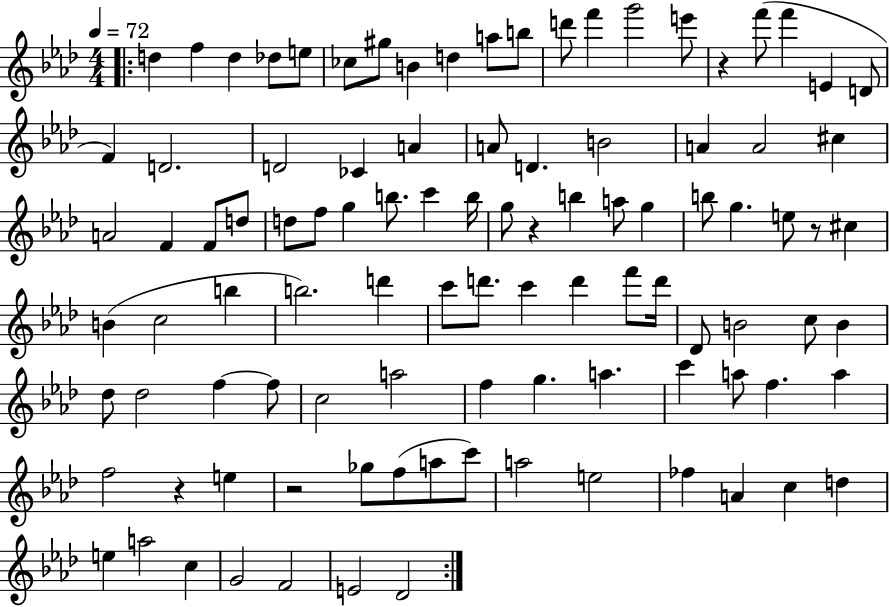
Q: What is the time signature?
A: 4/4